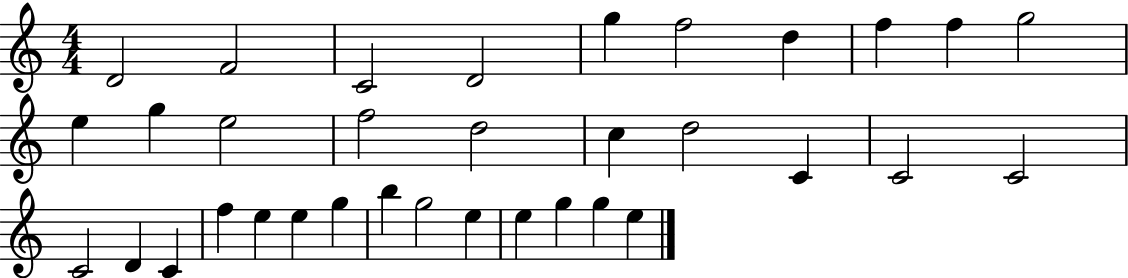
D4/h F4/h C4/h D4/h G5/q F5/h D5/q F5/q F5/q G5/h E5/q G5/q E5/h F5/h D5/h C5/q D5/h C4/q C4/h C4/h C4/h D4/q C4/q F5/q E5/q E5/q G5/q B5/q G5/h E5/q E5/q G5/q G5/q E5/q